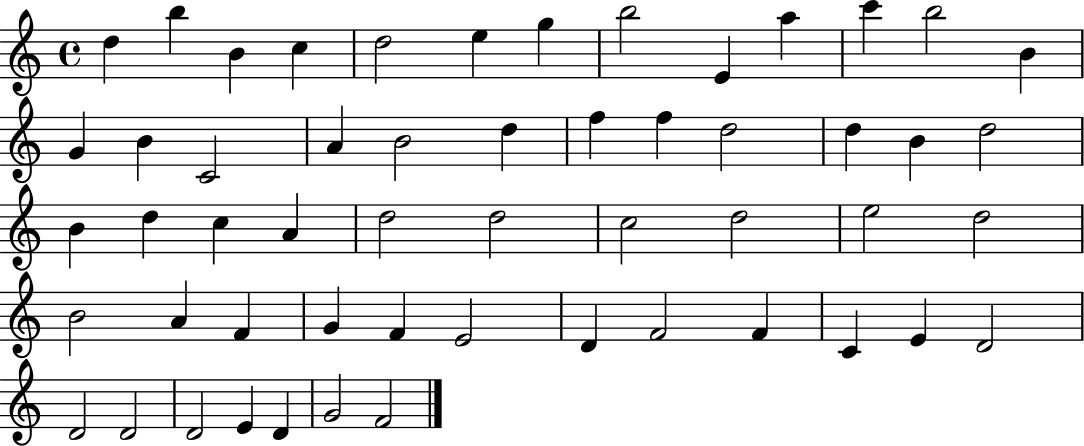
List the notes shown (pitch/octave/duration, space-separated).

D5/q B5/q B4/q C5/q D5/h E5/q G5/q B5/h E4/q A5/q C6/q B5/h B4/q G4/q B4/q C4/h A4/q B4/h D5/q F5/q F5/q D5/h D5/q B4/q D5/h B4/q D5/q C5/q A4/q D5/h D5/h C5/h D5/h E5/h D5/h B4/h A4/q F4/q G4/q F4/q E4/h D4/q F4/h F4/q C4/q E4/q D4/h D4/h D4/h D4/h E4/q D4/q G4/h F4/h